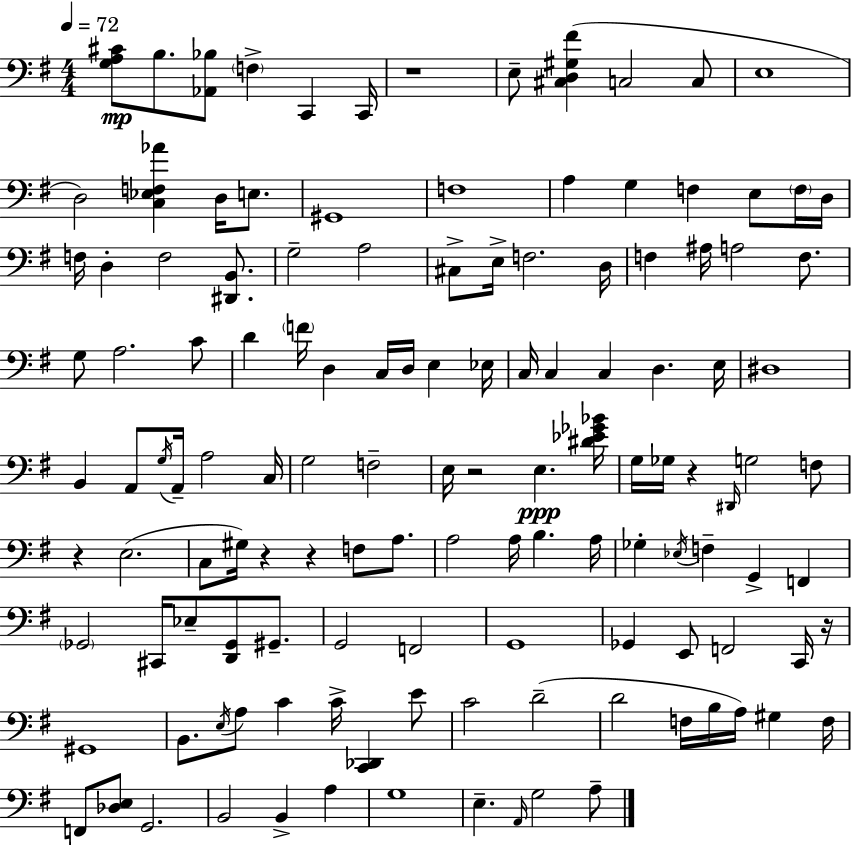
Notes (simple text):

[G3,A3,C#4]/e B3/e. [Ab2,Bb3]/e F3/q C2/q C2/s R/w E3/e [C#3,D3,G#3,F#4]/q C3/h C3/e E3/w D3/h [C3,Eb3,F3,Ab4]/q D3/s E3/e. G#2/w F3/w A3/q G3/q F3/q E3/e F3/s D3/s F3/s D3/q F3/h [D#2,B2]/e. G3/h A3/h C#3/e E3/s F3/h. D3/s F3/q A#3/s A3/h F3/e. G3/e A3/h. C4/e D4/q F4/s D3/q C3/s D3/s E3/q Eb3/s C3/s C3/q C3/q D3/q. E3/s D#3/w B2/q A2/e {G3/s} A2/s A3/h C3/s G3/h F3/h E3/s R/h E3/q. [D#4,Eb4,Gb4,Bb4]/s G3/s Gb3/s R/q {D#2/s} G3/h F3/e R/q E3/h. C3/e G#3/s R/q R/q F3/e A3/e. A3/h A3/s B3/q. A3/s Gb3/q {Eb3/s} F3/q G2/q F2/q Gb2/h C#2/s Eb3/e [D2,Gb2]/e G#2/e. G2/h F2/h G2/w Gb2/q E2/e F2/h C2/s R/s G#2/w B2/e. {E3/s} A3/e C4/q C4/s [C2,Db2]/q E4/e C4/h D4/h D4/h F3/s B3/s A3/s G#3/q F3/s F2/e [Db3,E3]/e G2/h. B2/h B2/q A3/q G3/w E3/q. {A2/s} G3/h A3/e